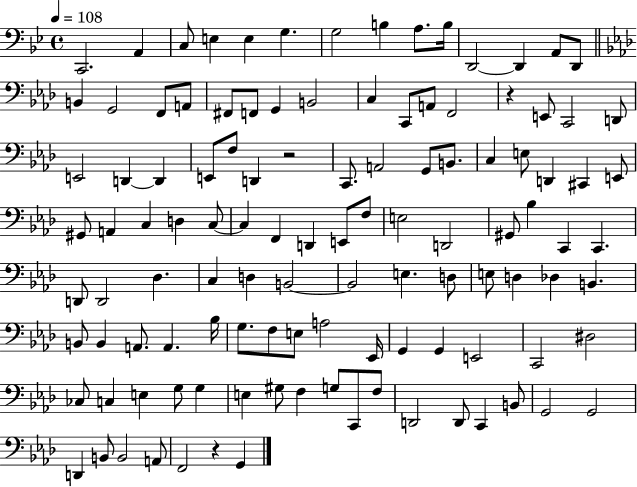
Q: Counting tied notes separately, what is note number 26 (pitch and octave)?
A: F2